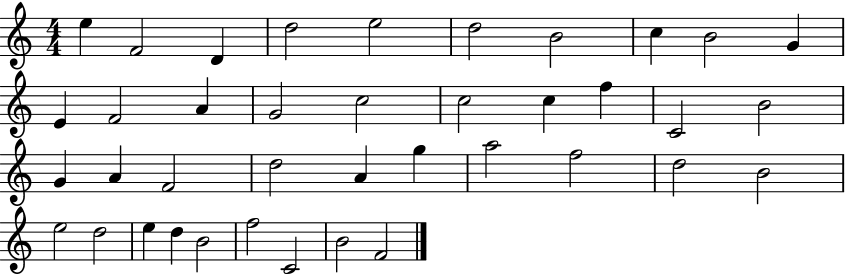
E5/q F4/h D4/q D5/h E5/h D5/h B4/h C5/q B4/h G4/q E4/q F4/h A4/q G4/h C5/h C5/h C5/q F5/q C4/h B4/h G4/q A4/q F4/h D5/h A4/q G5/q A5/h F5/h D5/h B4/h E5/h D5/h E5/q D5/q B4/h F5/h C4/h B4/h F4/h